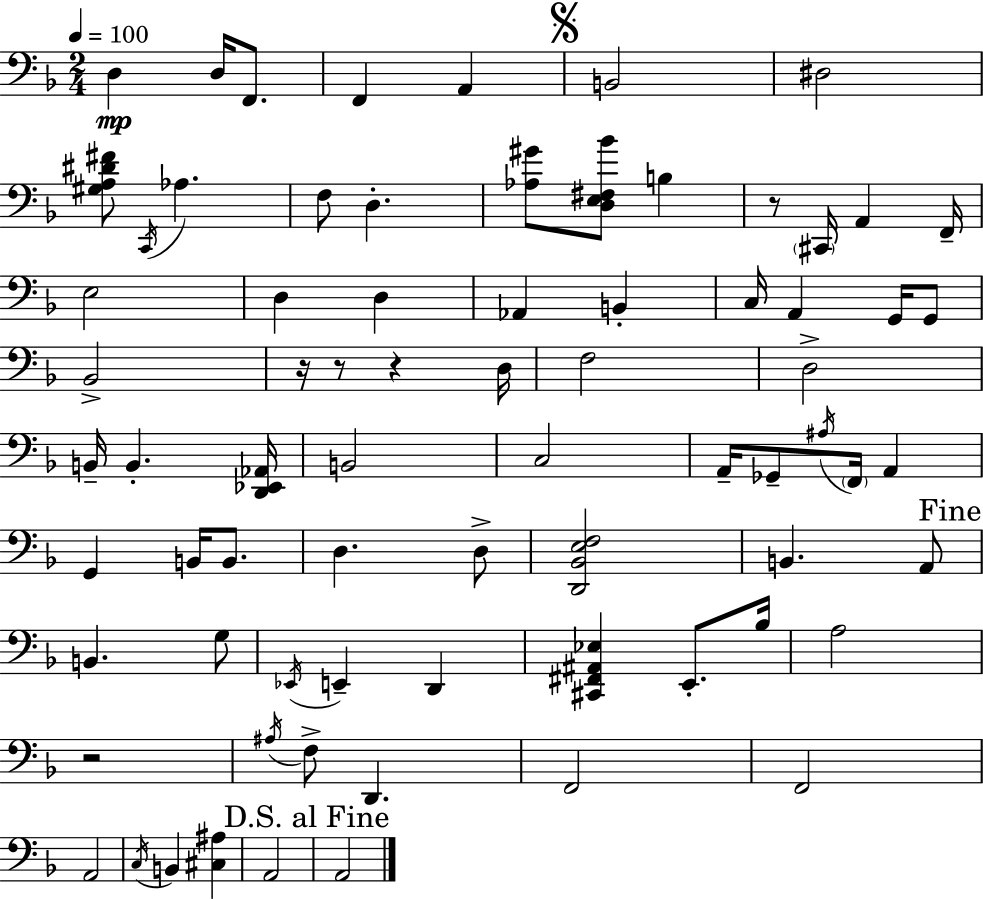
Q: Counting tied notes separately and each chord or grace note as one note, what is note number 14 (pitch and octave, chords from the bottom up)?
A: [D3,E3,F#3,Bb4]